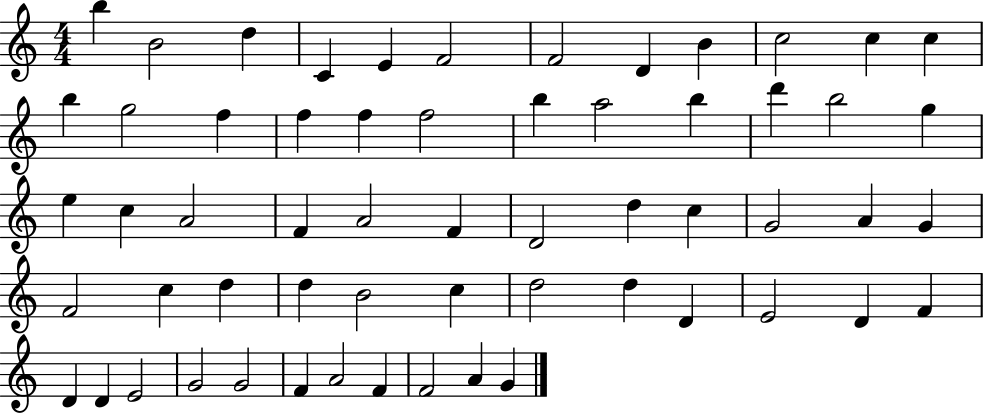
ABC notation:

X:1
T:
M:4/4
L:1/8
K:C
b2 B4 d2 | C2 E2 F4 | F4 D2 B2 | c4 c2 c2 |
b2 g4 f2 | f2 f2 f4 | b2 a4 b2 | d'2 b4 g2 |
e2 c2 A4 | F2 A4 F2 | D4 d2 c2 | G4 A2 G2 |
F4 c2 d2 | d2 B4 c2 | d4 d2 D2 | E4 D2 F2 |
D2 D2 E4 | G4 G4 | F2 A4 F2 | F4 A2 G2 |]